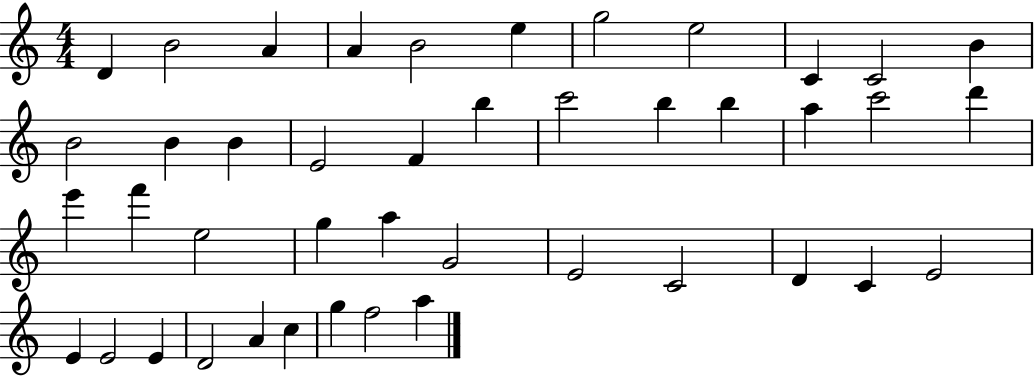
{
  \clef treble
  \numericTimeSignature
  \time 4/4
  \key c \major
  d'4 b'2 a'4 | a'4 b'2 e''4 | g''2 e''2 | c'4 c'2 b'4 | \break b'2 b'4 b'4 | e'2 f'4 b''4 | c'''2 b''4 b''4 | a''4 c'''2 d'''4 | \break e'''4 f'''4 e''2 | g''4 a''4 g'2 | e'2 c'2 | d'4 c'4 e'2 | \break e'4 e'2 e'4 | d'2 a'4 c''4 | g''4 f''2 a''4 | \bar "|."
}